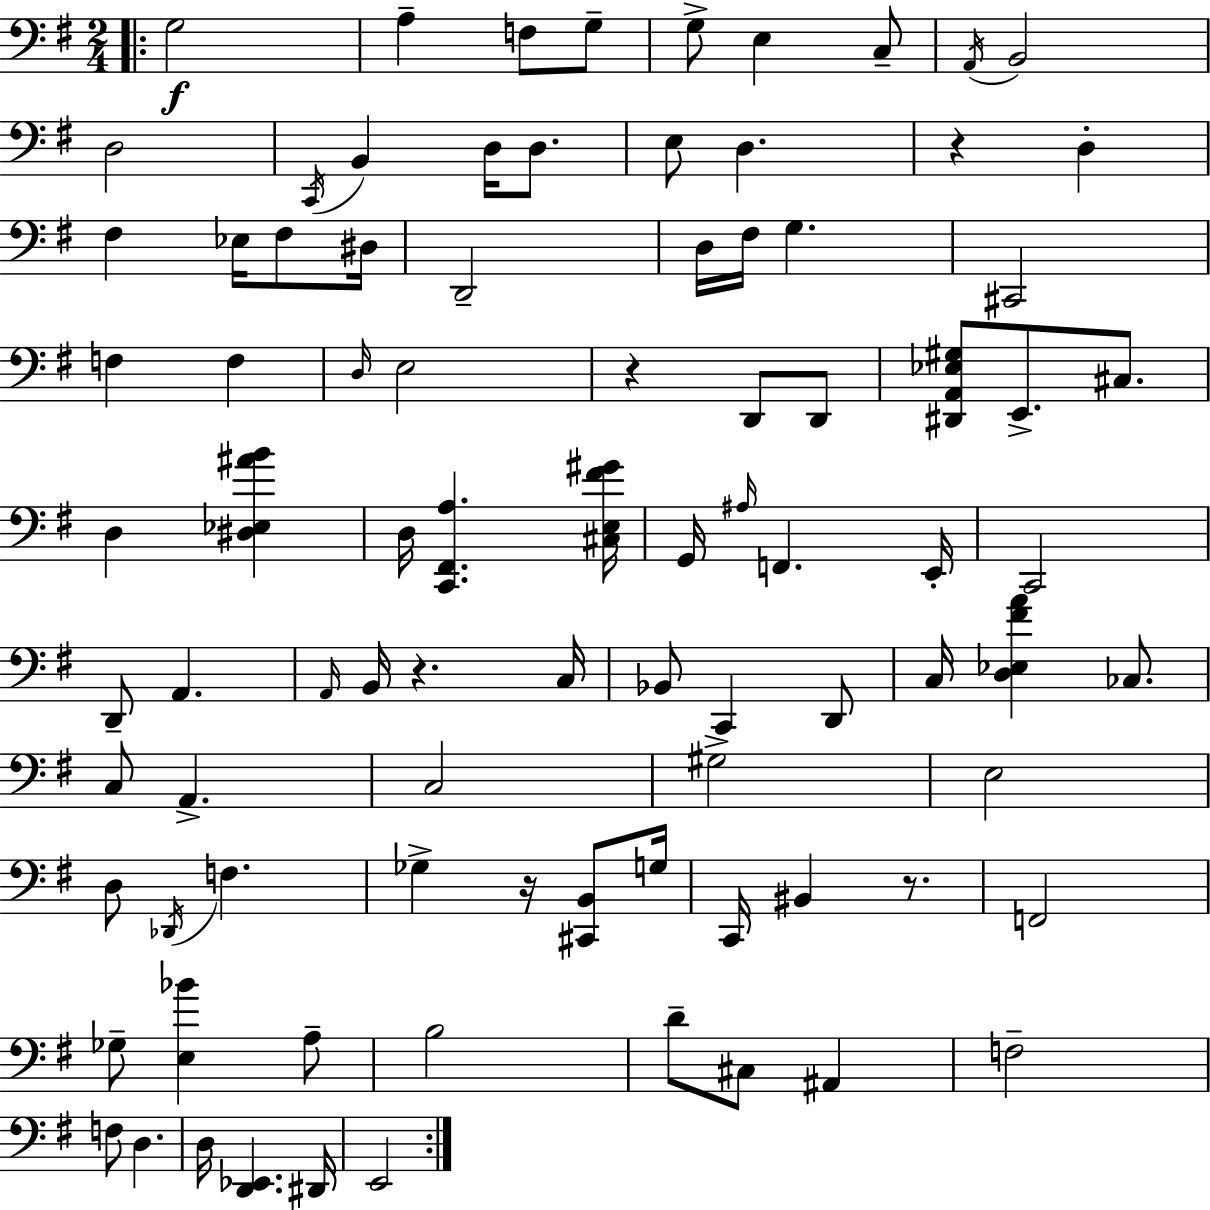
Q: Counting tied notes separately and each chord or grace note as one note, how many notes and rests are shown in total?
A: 89